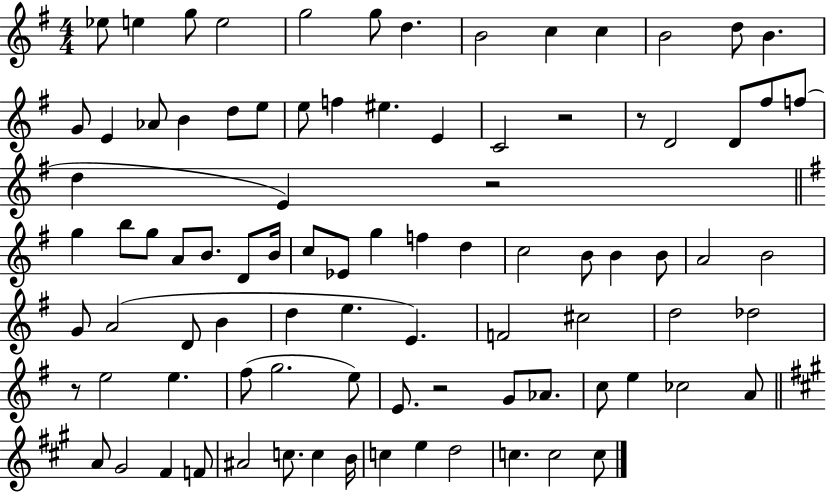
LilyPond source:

{
  \clef treble
  \numericTimeSignature
  \time 4/4
  \key g \major
  ees''8 e''4 g''8 e''2 | g''2 g''8 d''4. | b'2 c''4 c''4 | b'2 d''8 b'4. | \break g'8 e'4 aes'8 b'4 d''8 e''8 | e''8 f''4 eis''4. e'4 | c'2 r2 | r8 d'2 d'8 fis''8 f''8( | \break d''4 e'4) r2 | \bar "||" \break \key e \minor g''4 b''8 g''8 a'8 b'8. d'8 b'16 | c''8 ees'8 g''4 f''4 d''4 | c''2 b'8 b'4 b'8 | a'2 b'2 | \break g'8 a'2( d'8 b'4 | d''4 e''4. e'4.) | f'2 cis''2 | d''2 des''2 | \break r8 e''2 e''4. | fis''8( g''2. e''8) | e'8. r2 g'8 aes'8. | c''8 e''4 ces''2 a'8 | \break \bar "||" \break \key a \major a'8 gis'2 fis'4 f'8 | ais'2 c''8. c''4 b'16 | c''4 e''4 d''2 | c''4. c''2 c''8 | \break \bar "|."
}